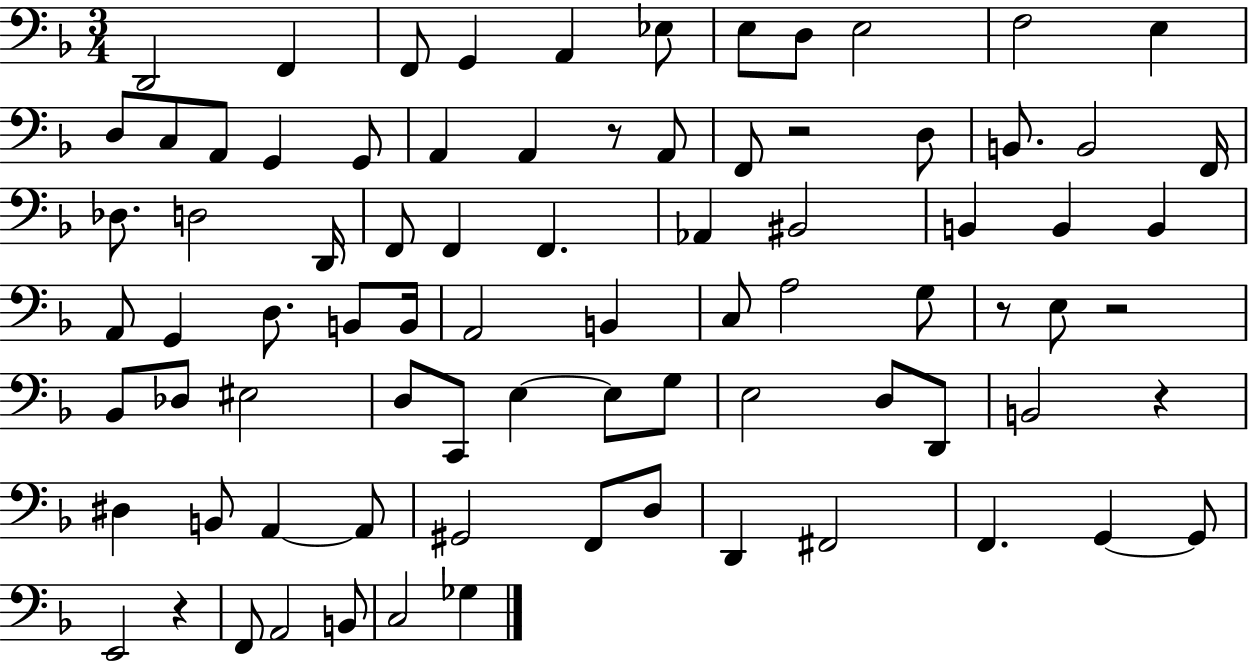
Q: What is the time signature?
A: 3/4